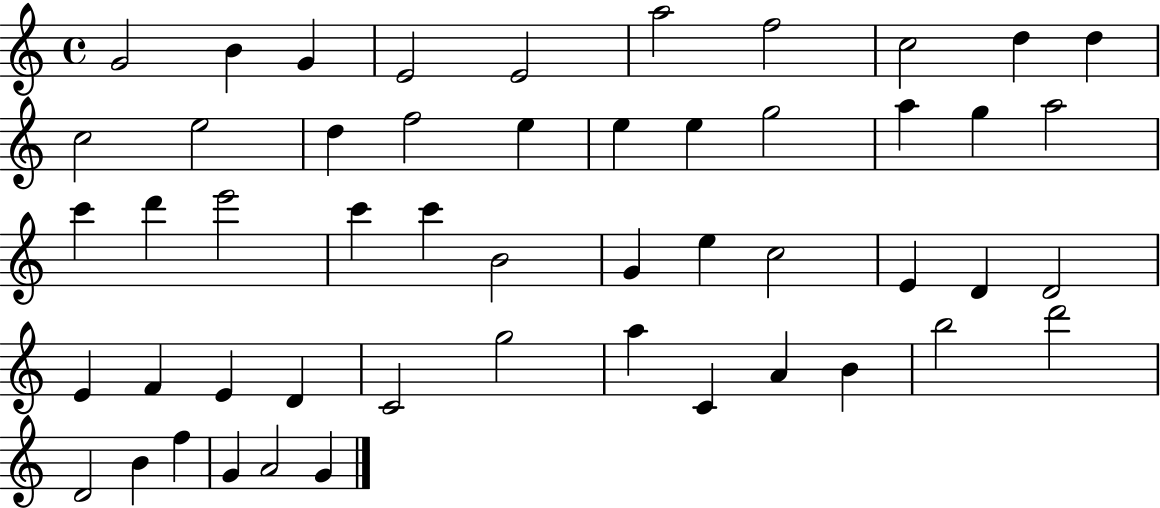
X:1
T:
M:C
L:1/8
K:C
G4 B2 G2 | E4 E4 | a4 f4 | c4 d2 d2 |
c4 e4 | d2 f4 e2 | e2 e2 g4 | a2 g2 a4 |
c'2 d'2 e'4 | c'2 c'2 B4 | G2 e2 c4 | E2 D2 D4 |
E2 F2 E2 D2 | C4 g4 | a2 C2 A2 B2 | b4 d'4 |
D4 B2 f2 | G2 A4 G2 |]